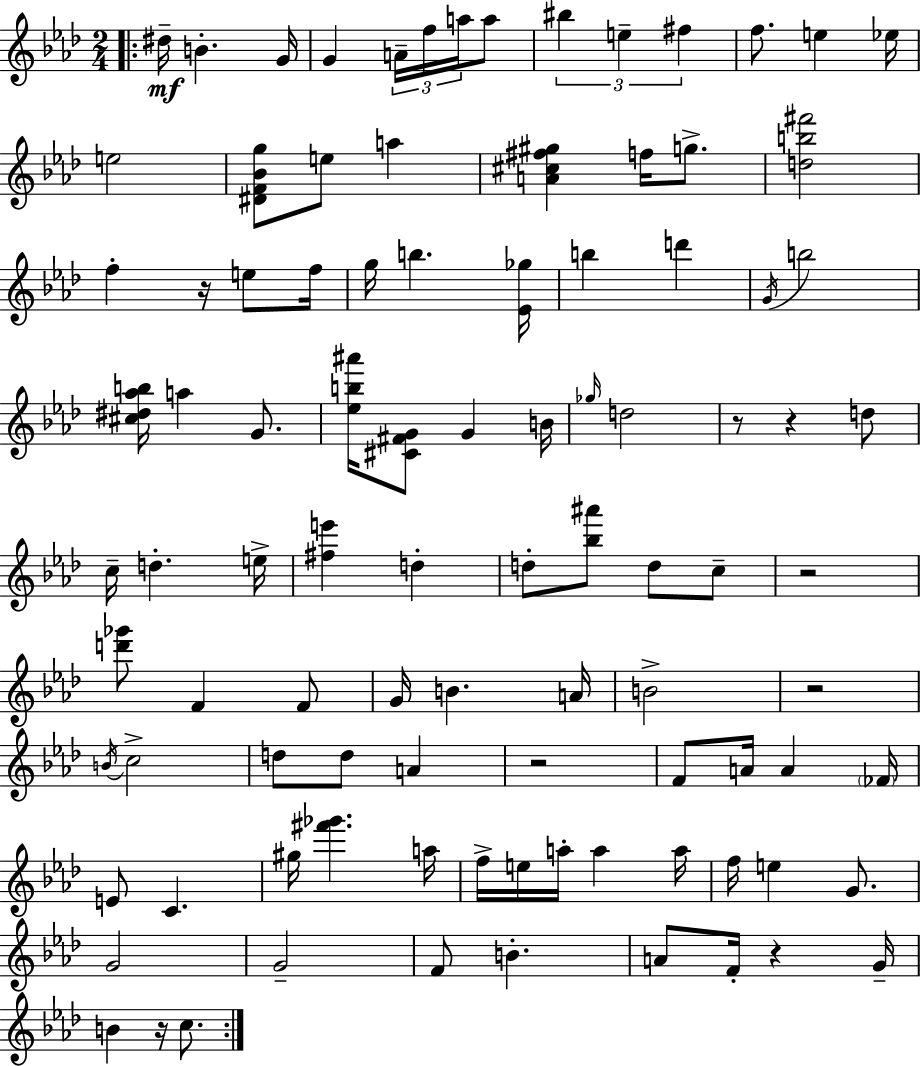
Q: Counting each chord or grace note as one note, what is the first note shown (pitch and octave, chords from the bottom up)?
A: D#5